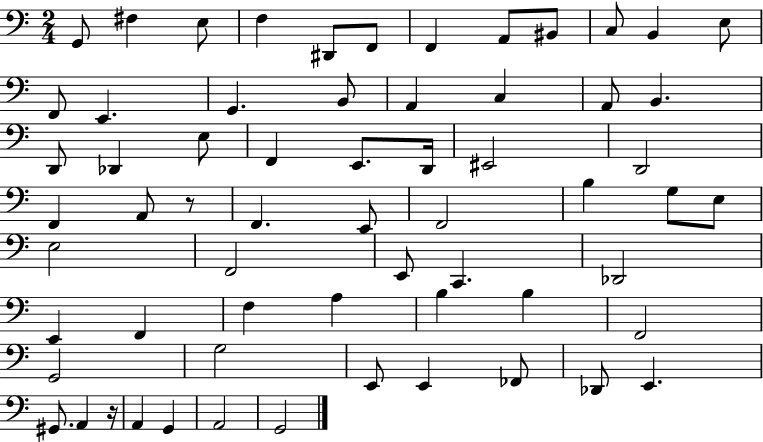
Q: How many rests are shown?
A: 2